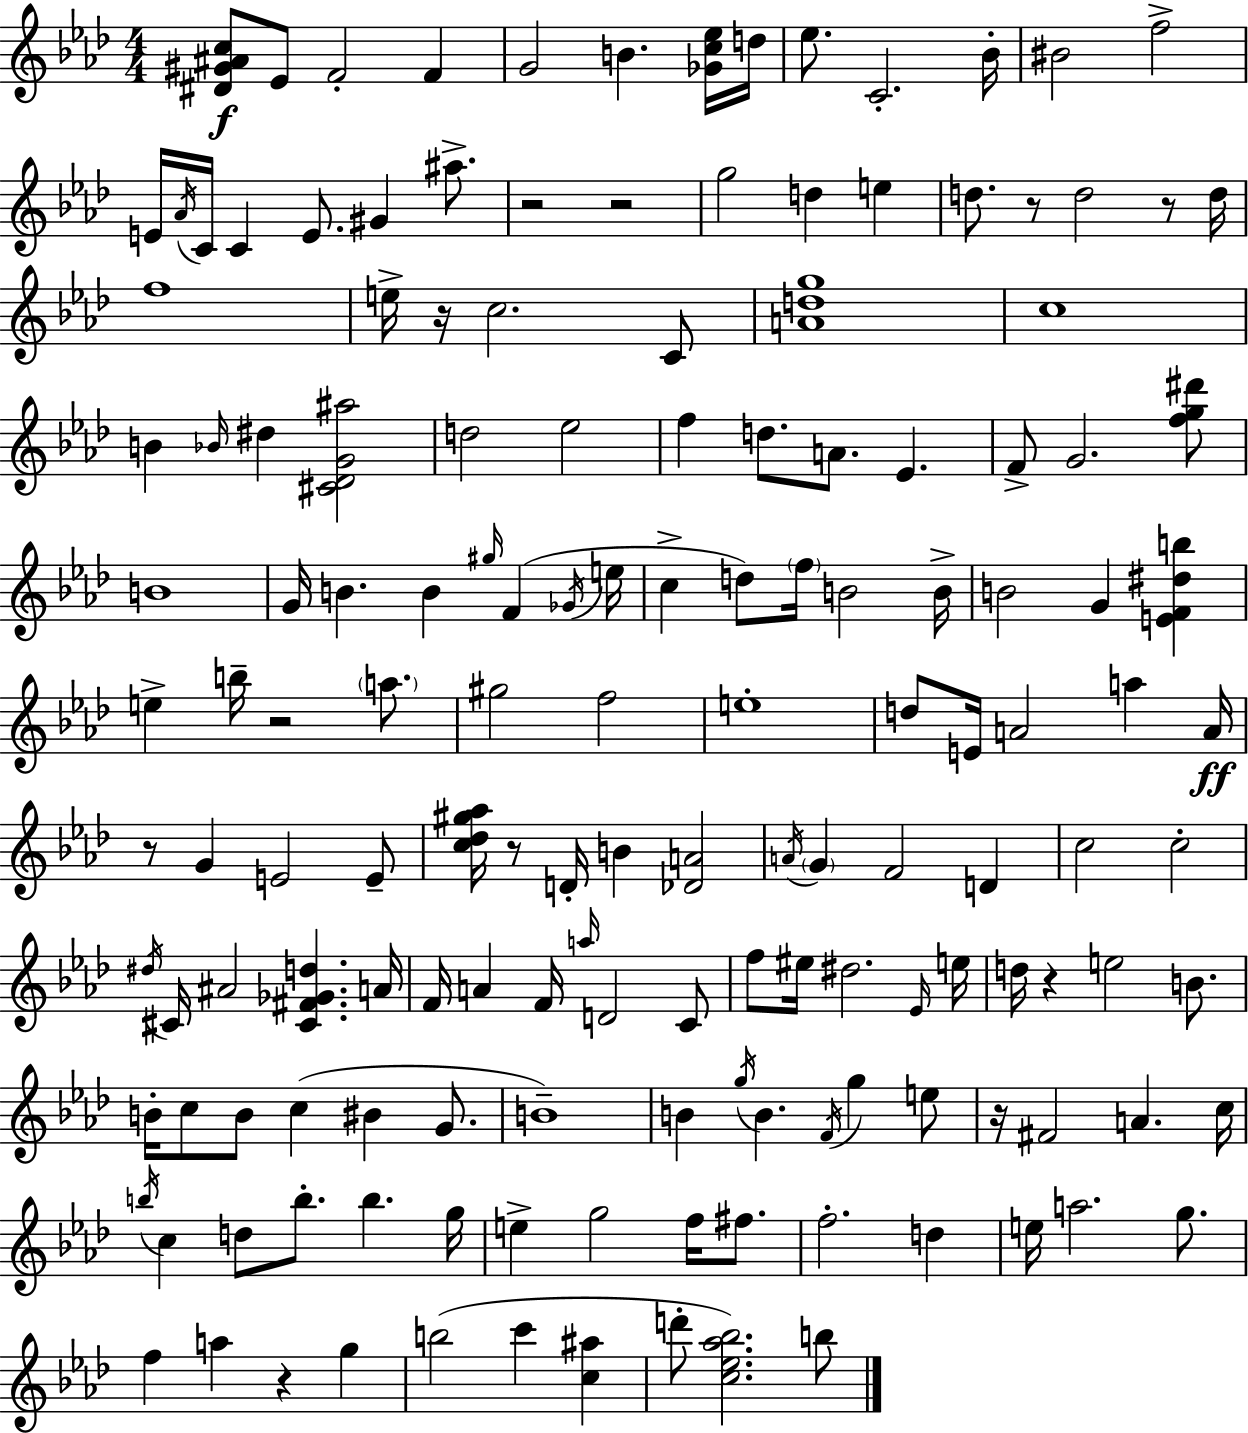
{
  \clef treble
  \numericTimeSignature
  \time 4/4
  \key aes \major
  <dis' gis' ais' c''>8\f ees'8 f'2-. f'4 | g'2 b'4. <ges' c'' ees''>16 d''16 | ees''8. c'2.-. bes'16-. | bis'2 f''2-> | \break e'16 \acciaccatura { aes'16 } c'16 c'4 e'8. gis'4 ais''8.-> | r2 r2 | g''2 d''4 e''4 | d''8. r8 d''2 r8 d''16 | \break f''1 | e''16-> r16 c''2. c'8 | <a' d'' g''>1 | c''1 | \break b'4 \grace { bes'16 } dis''4 <cis' des' g' ais''>2 | d''2 ees''2 | f''4 d''8. a'8. ees'4. | f'8-> g'2. <f'' g'' dis'''>8 | \break b'1 | g'16 b'4. b'4 \grace { gis''16 } f'4( \acciaccatura { ges'16 } e''16 | c''4-> d''8) \parenthesize f''16 b'2 b'16-> | b'2 g'4 <e' f' dis'' b''>4 | \break e''4-> b''16-- r2 \parenthesize a''8. | gis''2 f''2 | e''1-. | d''8 e'16 a'2 a''4 a'16\ff | \break r8 g'4 e'2 e'8-- | <c'' des'' gis'' aes''>16 r8 d'16-. b'4 <des' a'>2 | \acciaccatura { a'16 } \parenthesize g'4 f'2 d'4 | c''2 c''2-. | \break \acciaccatura { dis''16 } cis'16 ais'2 <cis' fis' ges' d''>4. a'16 | f'16 a'4 f'16 \grace { a''16 } d'2 c'8 | f''8 eis''16 dis''2. \grace { ees'16 } e''16 | d''16 r4 e''2 b'8. | \break b'16-. c''8 b'8 c''4( bis'4 g'8. | b'1--) | b'4 \acciaccatura { g''16 } b'4. \acciaccatura { f'16 } g''4 e''8 | r16 fis'2 a'4. c''16 | \break \acciaccatura { b''16 } c''4 d''8 b''8.-. b''4. g''16 | e''4-> g''2 f''16 fis''8. | f''2.-. d''4 | e''16 a''2. g''8. | \break f''4 a''4 r4 g''4 | b''2( c'''4 <c'' ais''>4 | d'''8-. <c'' ees'' aes'' bes''>2.) b''8 | \bar "|."
}